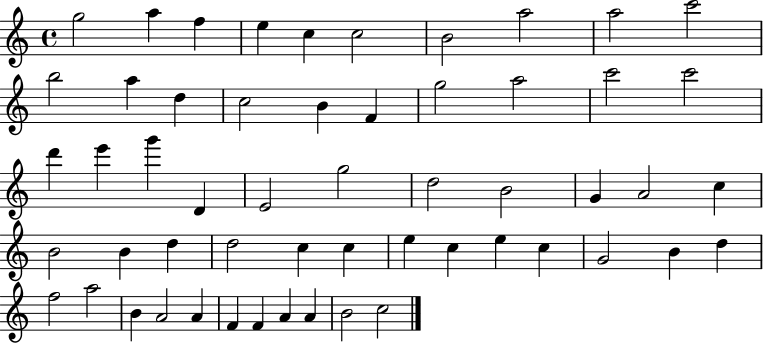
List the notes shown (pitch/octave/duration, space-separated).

G5/h A5/q F5/q E5/q C5/q C5/h B4/h A5/h A5/h C6/h B5/h A5/q D5/q C5/h B4/q F4/q G5/h A5/h C6/h C6/h D6/q E6/q G6/q D4/q E4/h G5/h D5/h B4/h G4/q A4/h C5/q B4/h B4/q D5/q D5/h C5/q C5/q E5/q C5/q E5/q C5/q G4/h B4/q D5/q F5/h A5/h B4/q A4/h A4/q F4/q F4/q A4/q A4/q B4/h C5/h